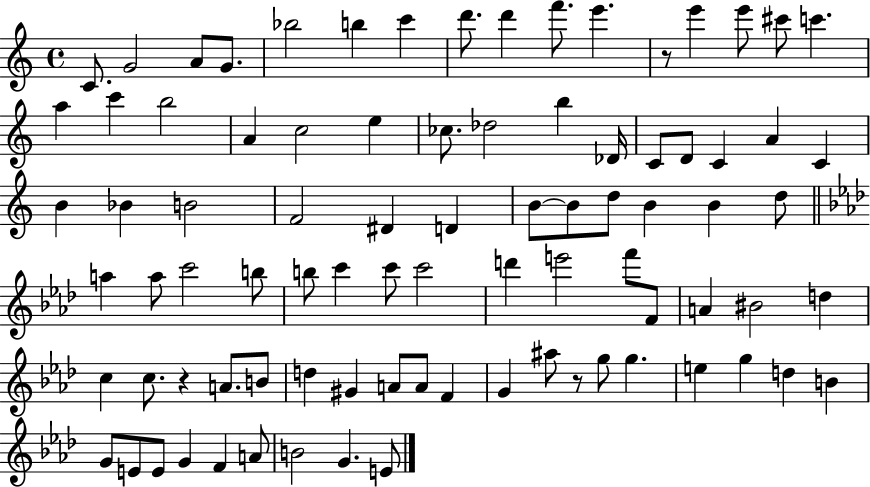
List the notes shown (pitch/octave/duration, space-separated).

C4/e. G4/h A4/e G4/e. Bb5/h B5/q C6/q D6/e. D6/q F6/e. E6/q. R/e E6/q E6/e C#6/e C6/q. A5/q C6/q B5/h A4/q C5/h E5/q Cb5/e. Db5/h B5/q Db4/s C4/e D4/e C4/q A4/q C4/q B4/q Bb4/q B4/h F4/h D#4/q D4/q B4/e B4/e D5/e B4/q B4/q D5/e A5/q A5/e C6/h B5/e B5/e C6/q C6/e C6/h D6/q E6/h F6/e F4/e A4/q B#4/h D5/q C5/q C5/e. R/q A4/e. B4/e D5/q G#4/q A4/e A4/e F4/q G4/q A#5/e R/e G5/e G5/q. E5/q G5/q D5/q B4/q G4/e E4/e E4/e G4/q F4/q A4/e B4/h G4/q. E4/e